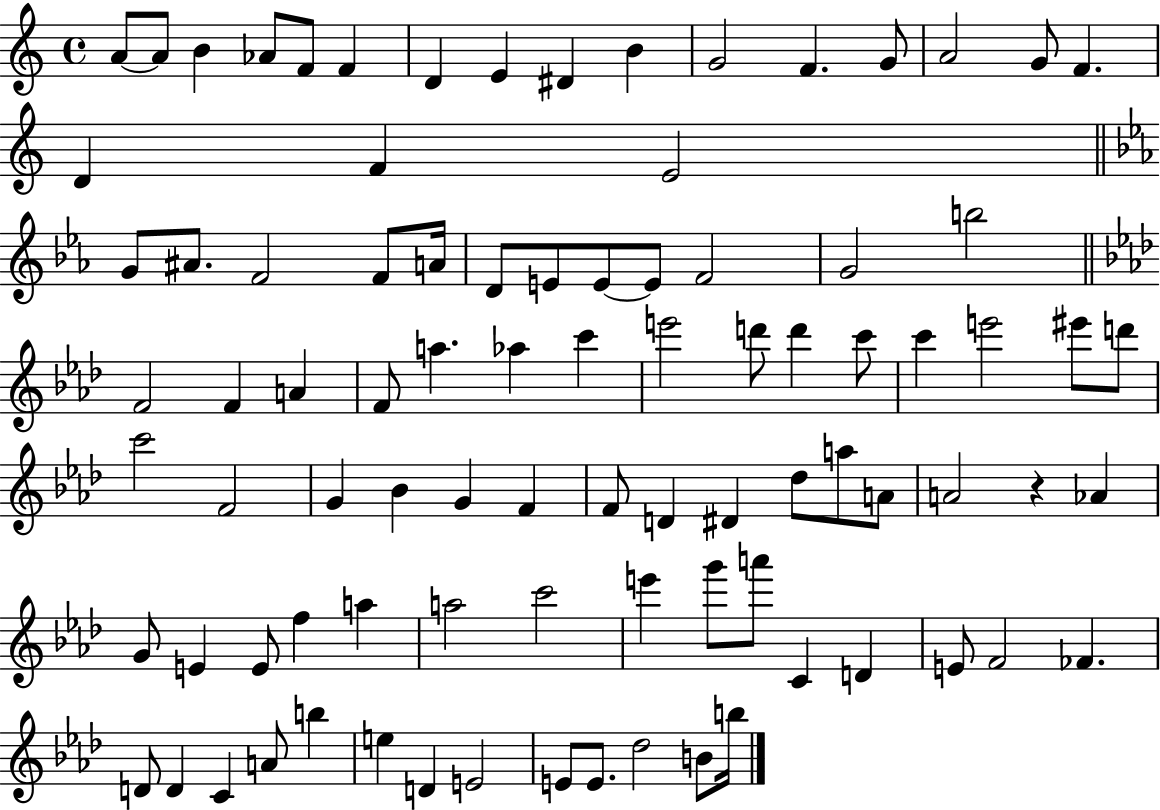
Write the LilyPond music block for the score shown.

{
  \clef treble
  \time 4/4
  \defaultTimeSignature
  \key c \major
  a'8~ a'8 b'4 aes'8 f'8 f'4 | d'4 e'4 dis'4 b'4 | g'2 f'4. g'8 | a'2 g'8 f'4. | \break d'4 f'4 e'2 | \bar "||" \break \key c \minor g'8 ais'8. f'2 f'8 a'16 | d'8 e'8 e'8~ e'8 f'2 | g'2 b''2 | \bar "||" \break \key aes \major f'2 f'4 a'4 | f'8 a''4. aes''4 c'''4 | e'''2 d'''8 d'''4 c'''8 | c'''4 e'''2 eis'''8 d'''8 | \break c'''2 f'2 | g'4 bes'4 g'4 f'4 | f'8 d'4 dis'4 des''8 a''8 a'8 | a'2 r4 aes'4 | \break g'8 e'4 e'8 f''4 a''4 | a''2 c'''2 | e'''4 g'''8 a'''8 c'4 d'4 | e'8 f'2 fes'4. | \break d'8 d'4 c'4 a'8 b''4 | e''4 d'4 e'2 | e'8 e'8. des''2 b'8 b''16 | \bar "|."
}